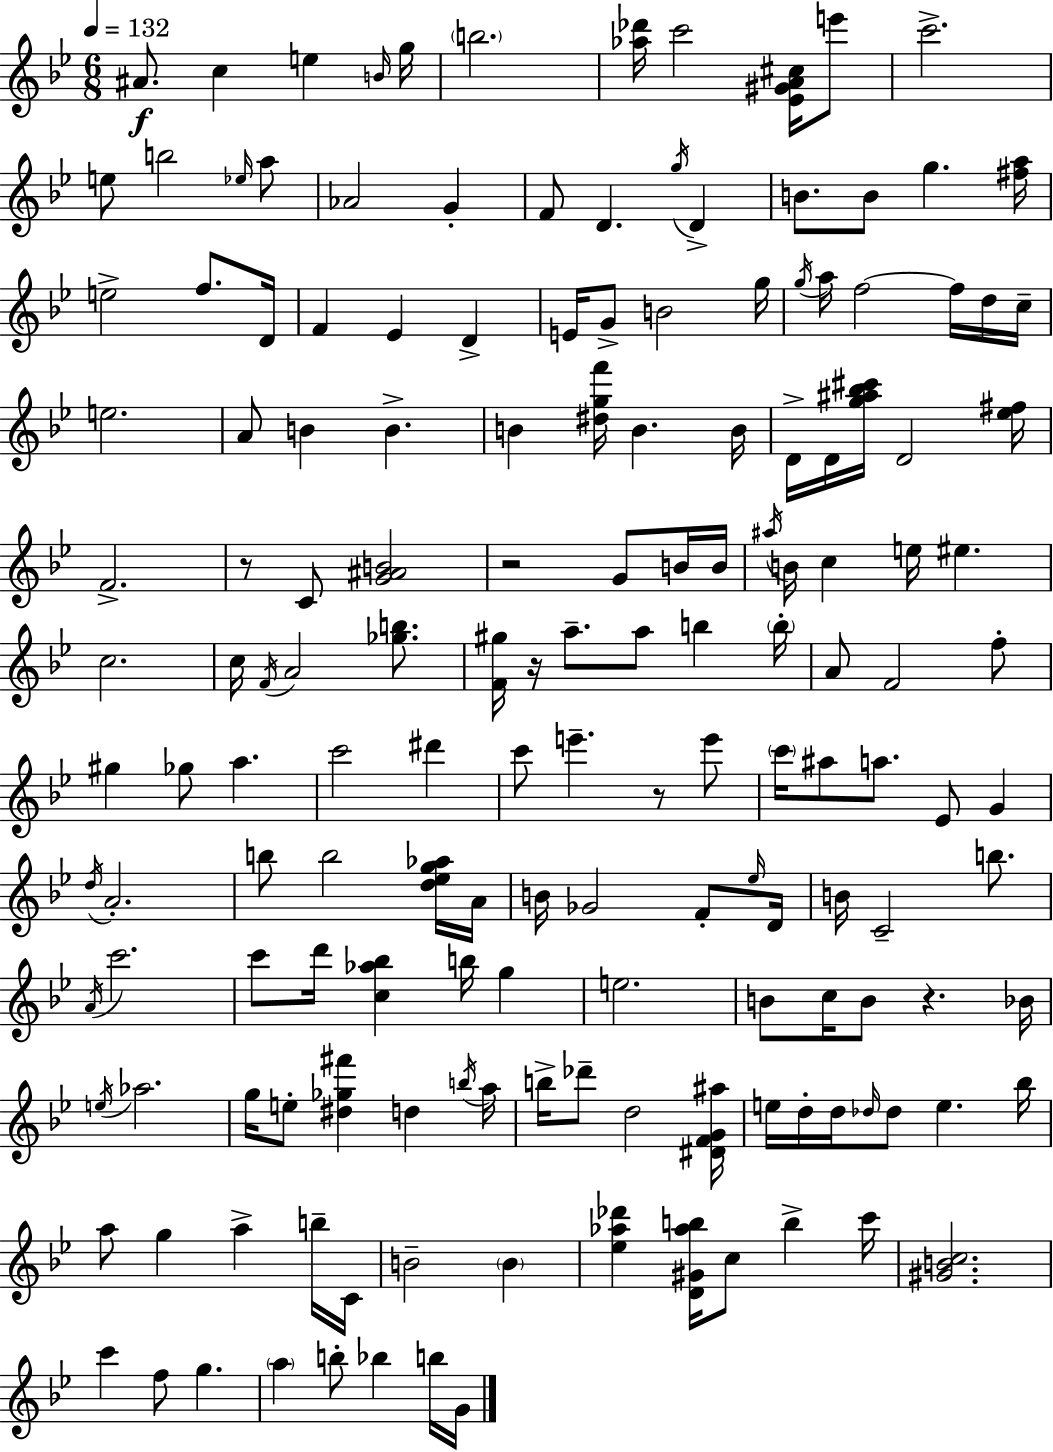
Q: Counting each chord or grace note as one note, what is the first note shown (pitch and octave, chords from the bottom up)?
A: A#4